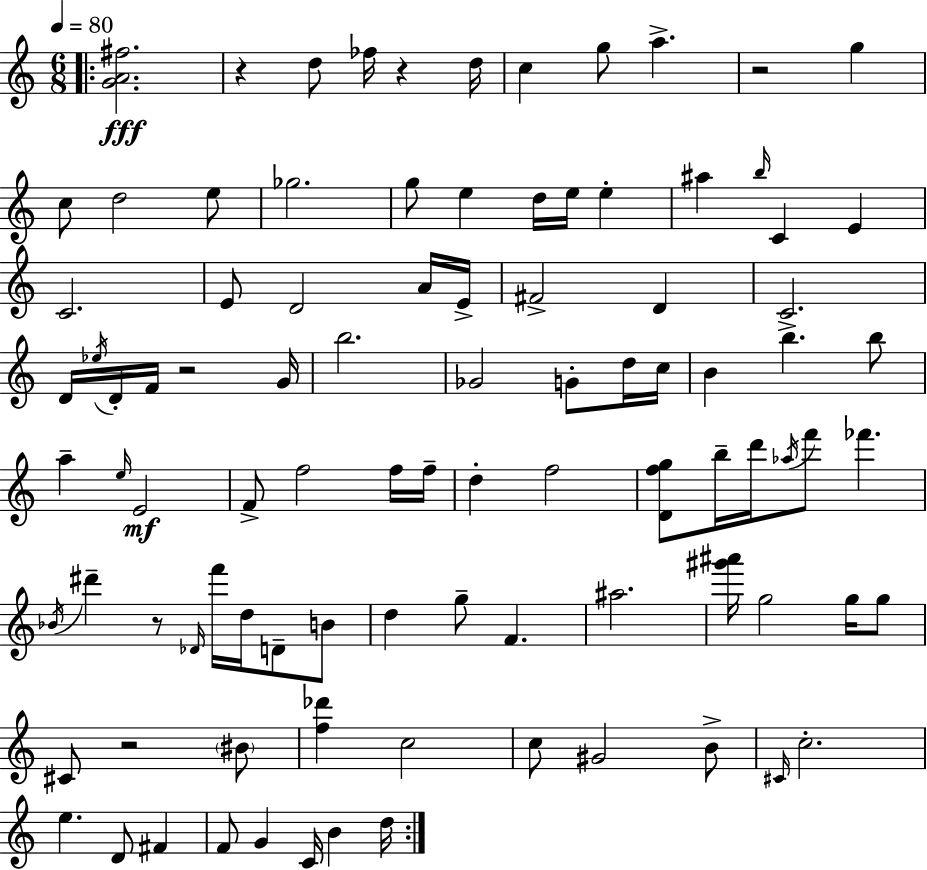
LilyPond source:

{
  \clef treble
  \numericTimeSignature
  \time 6/8
  \key a \minor
  \tempo 4 = 80
  \repeat volta 2 { \bar ".|:" <g' a' fis''>2.\fff | r4 d''8 fes''16 r4 d''16 | c''4 g''8 a''4.-> | r2 g''4 | \break c''8 d''2 e''8 | ges''2. | g''8 e''4 d''16 e''16 e''4-. | ais''4 \grace { b''16 } c'4 e'4 | \break c'2. | e'8 d'2 a'16 e'16-> | fis'2-> d'4 | c'2.-> | \break d'16 \acciaccatura { ees''16 } d'16-. f'16 r2 g'16 | b''2. | ges'2 g'8-. d''16 c''16 | b'4 b''4. b''8 | \break a''4-- \grace { e''16 }\mf e'2 | f'8-> f''2 f''16 f''16-- | d''4-. f''2 | <d' f'' g''>8 b''16-- d'''16 \acciaccatura { aes''16 } f'''8 fes'''4. | \break \acciaccatura { bes'16 } dis'''4-- r8 \grace { des'16 } f'''16 d''16 d'8-- b'8 | d''4 g''8-- f'4. | ais''2. | <gis''' ais'''>16 g''2 g''16 g''8 | \break cis'8 r2 \parenthesize bis'8 | <f'' des'''>4 c''2 | c''8 gis'2 b'8-> | \grace { cis'16 } c''2.-. | \break e''4. d'8 fis'4 | f'8 g'4 c'16 b'4 d''16 | }
}